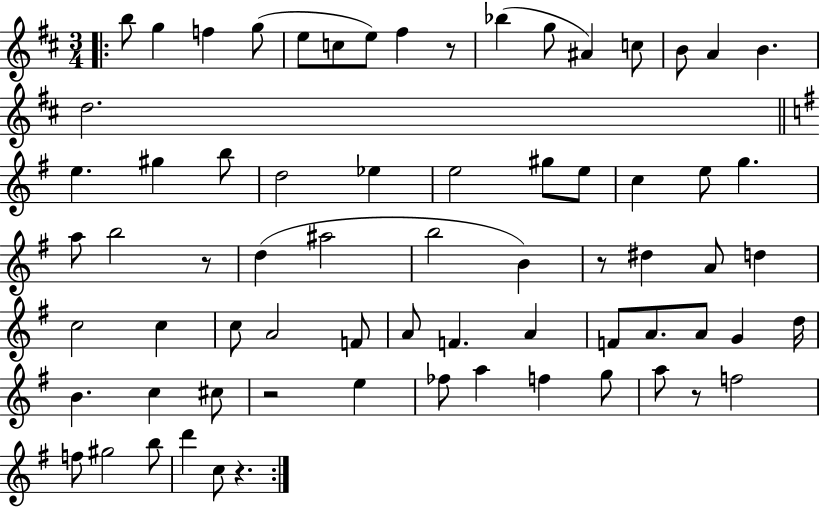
X:1
T:
M:3/4
L:1/8
K:D
|: b g2 =f2 (g | e =c e) f2 z | (_b2 g ^A2) =c | B A2 B3 |
d6 ||
K:G
e3 ^g2 b | d4 _e2 | e4 ^g e | c2 e g3 |
a b4 z | (d2 ^a4 | b4 B2) | z ^d2 A =d2 |
c4 c2 | c A4 =F | A =F3 A2 | =F A3/2 A G2 d/2 |
B3 c2 ^c | z4 e2 | _f a2 =f2 g | a z =f4 |
=f ^g4 b | d'2 c z3 :|